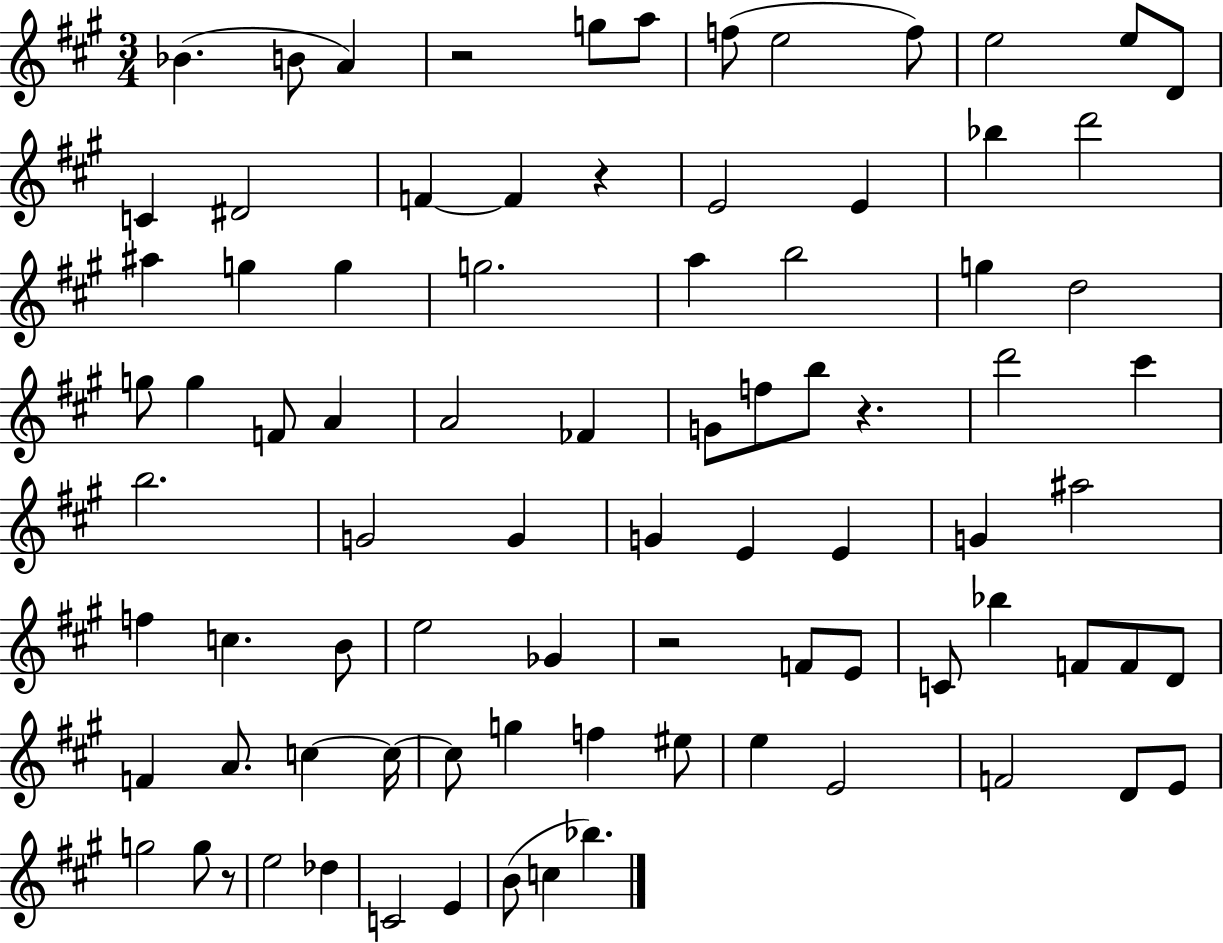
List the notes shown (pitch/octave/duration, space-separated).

Bb4/q. B4/e A4/q R/h G5/e A5/e F5/e E5/h F5/e E5/h E5/e D4/e C4/q D#4/h F4/q F4/q R/q E4/h E4/q Bb5/q D6/h A#5/q G5/q G5/q G5/h. A5/q B5/h G5/q D5/h G5/e G5/q F4/e A4/q A4/h Fb4/q G4/e F5/e B5/e R/q. D6/h C#6/q B5/h. G4/h G4/q G4/q E4/q E4/q G4/q A#5/h F5/q C5/q. B4/e E5/h Gb4/q R/h F4/e E4/e C4/e Bb5/q F4/e F4/e D4/e F4/q A4/e. C5/q C5/s C5/e G5/q F5/q E#5/e E5/q E4/h F4/h D4/e E4/e G5/h G5/e R/e E5/h Db5/q C4/h E4/q B4/e C5/q Bb5/q.